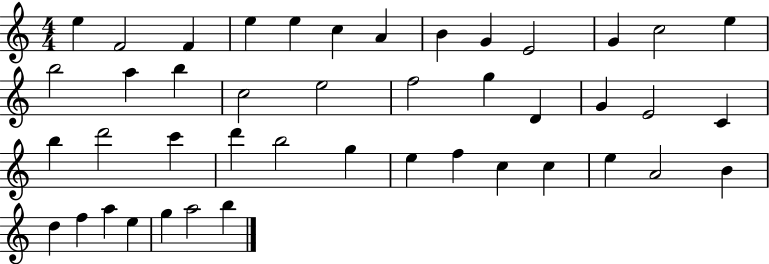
E5/q F4/h F4/q E5/q E5/q C5/q A4/q B4/q G4/q E4/h G4/q C5/h E5/q B5/h A5/q B5/q C5/h E5/h F5/h G5/q D4/q G4/q E4/h C4/q B5/q D6/h C6/q D6/q B5/h G5/q E5/q F5/q C5/q C5/q E5/q A4/h B4/q D5/q F5/q A5/q E5/q G5/q A5/h B5/q